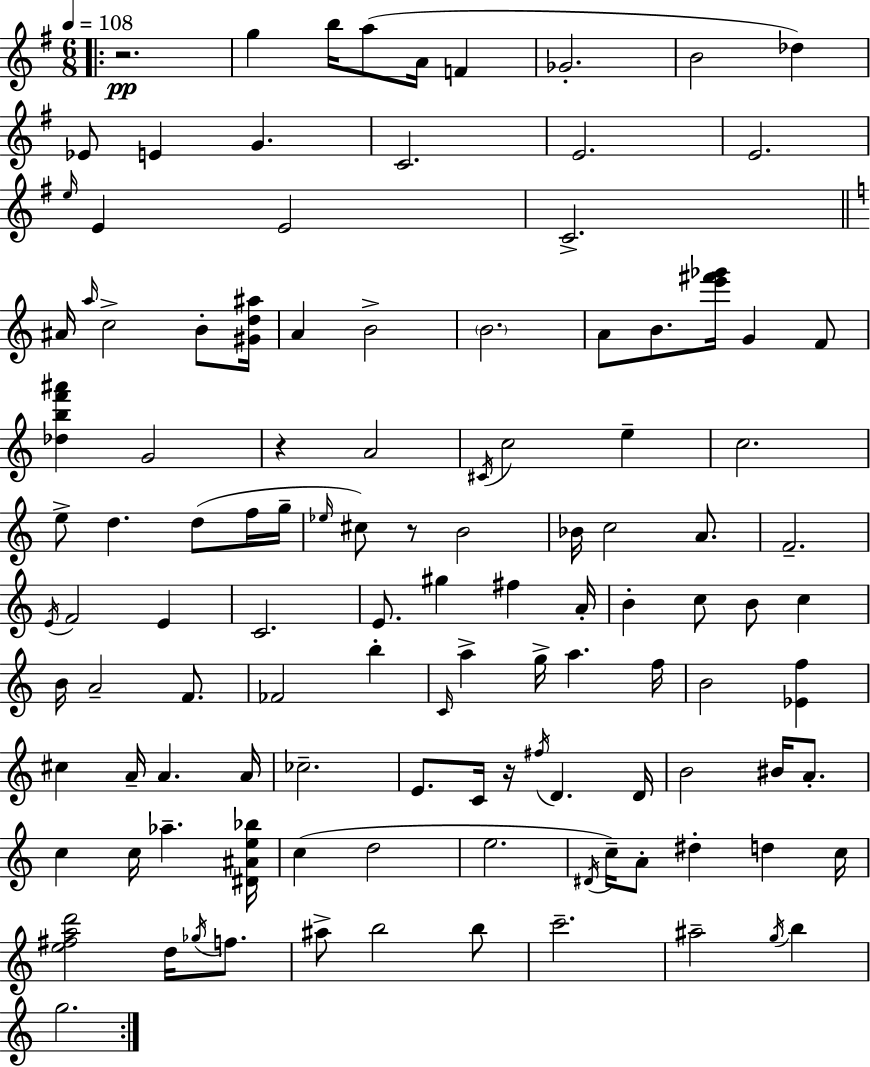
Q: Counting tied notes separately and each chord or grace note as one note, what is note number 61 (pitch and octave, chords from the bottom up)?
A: B4